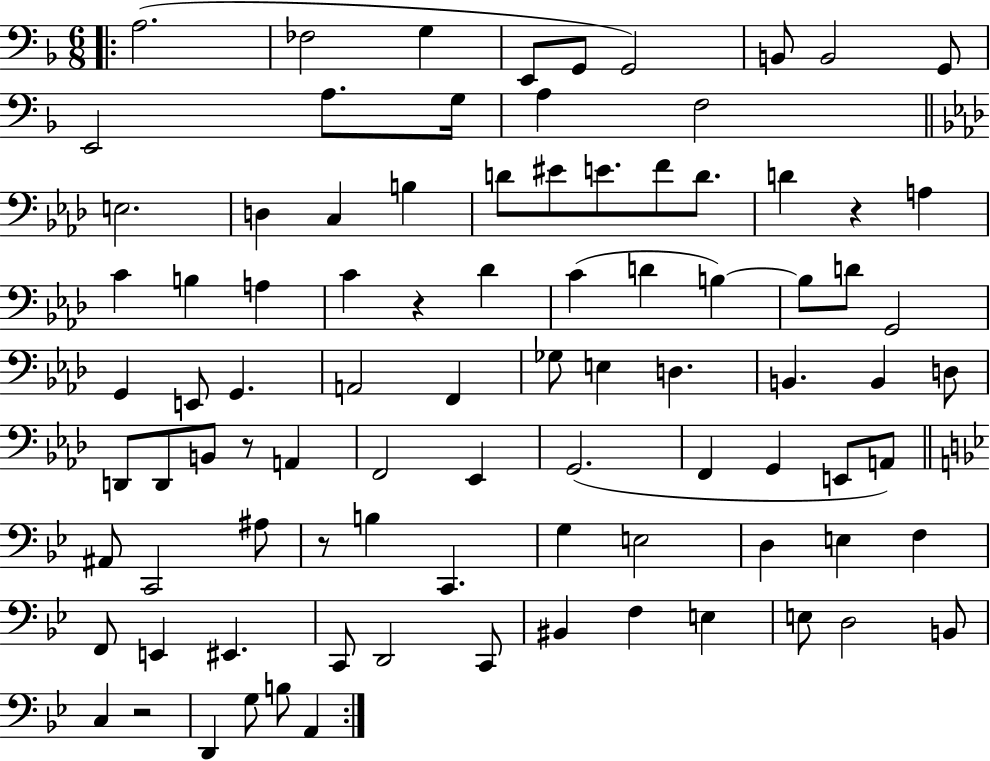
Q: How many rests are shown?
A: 5